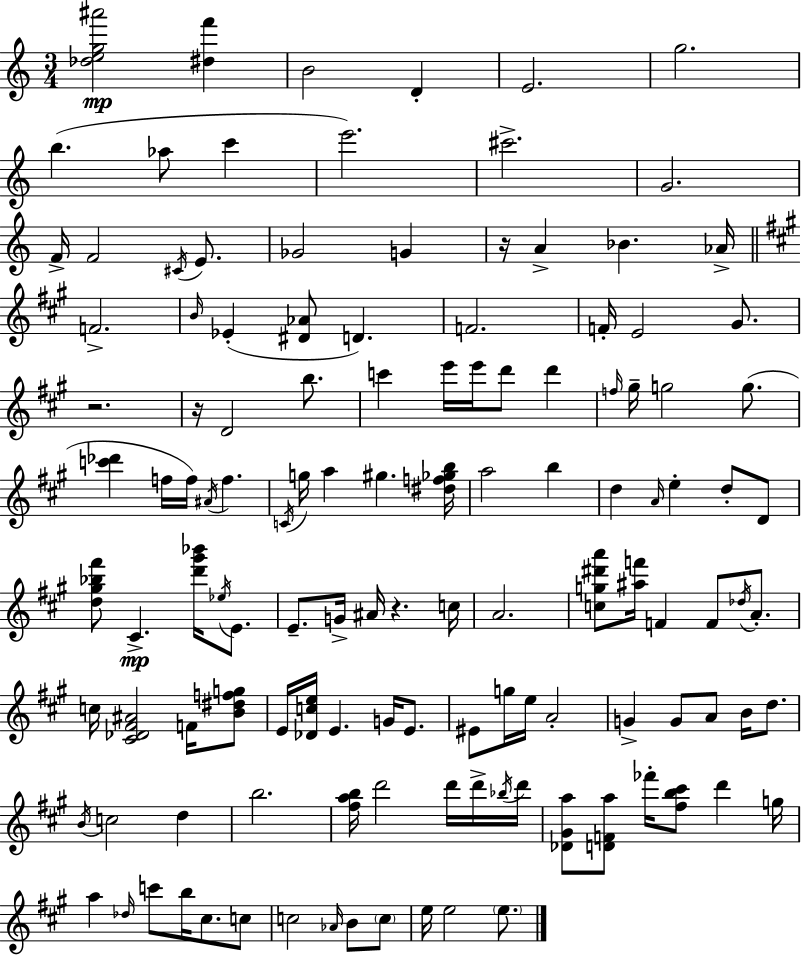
X:1
T:
M:3/4
L:1/8
K:C
!mp![_deg^a']4 [^df']2 | B4 .D2 | E6 | g6 |
(b3 _a c'2 | e'6) | !accent!^c'6 | G6 |
!accent!F/2 F4 {/^C/2} E3/2 | _G4 =G2 | z/2 !accent!A2 _B3 !accent!_A/2 ||
K:A
!accent!=F6 | {B/2} (._E2 [^D_A] =D3) | =F6 | .=F/2 E4 G3/2 |
z6 | z/2 D4 b3/2 | =c'2 e'/2 e'/2 d' d'2 | {=f/2} !tenuto!g/2 =g4 (=g3/2 |
[=c'_d']2 =f/2 =f/2) {/^A/2} =f3 | {/=C/2} =g/2 a2 ^g3 [^d=f_gb]/2 | a4 b2 | d2 {A/2} .e2 .d D |
[dg_bf'] !mp!!accent!C3 [d'g'_b']/2 {/_e/2} =E3/2 | !tenuto!E3/2 !accent!=G/2 ^A/2 z3 =c/2 | A6 | [=c=g^d'a'] [^a=f']/2 =F2 =F {/_d/2} .=A3/2 |
=c/2 [^C_DF^A]4 =F/2 [B^d=f=g] | E/2 [_D=ce]/2 E3 =G/2 E3/2 | ^E =g/2 =e/2 .A4 | !accent!=G2 =G A B/2 d3/2 |
{/B/2} =c4 d2 | b6 | [fab]/2 d'4 d'/2 !accent!d'/2 {/_b/2} d'/2 | [_DGa] [=D=Fa] ._f'/2 [^fbc'] =d'2 =g/2 |
a2 {_d/2} =c' b/2 ^c3/2 =c | =c4 {_A/2} B =c | e/2 e4 e3/2 |]